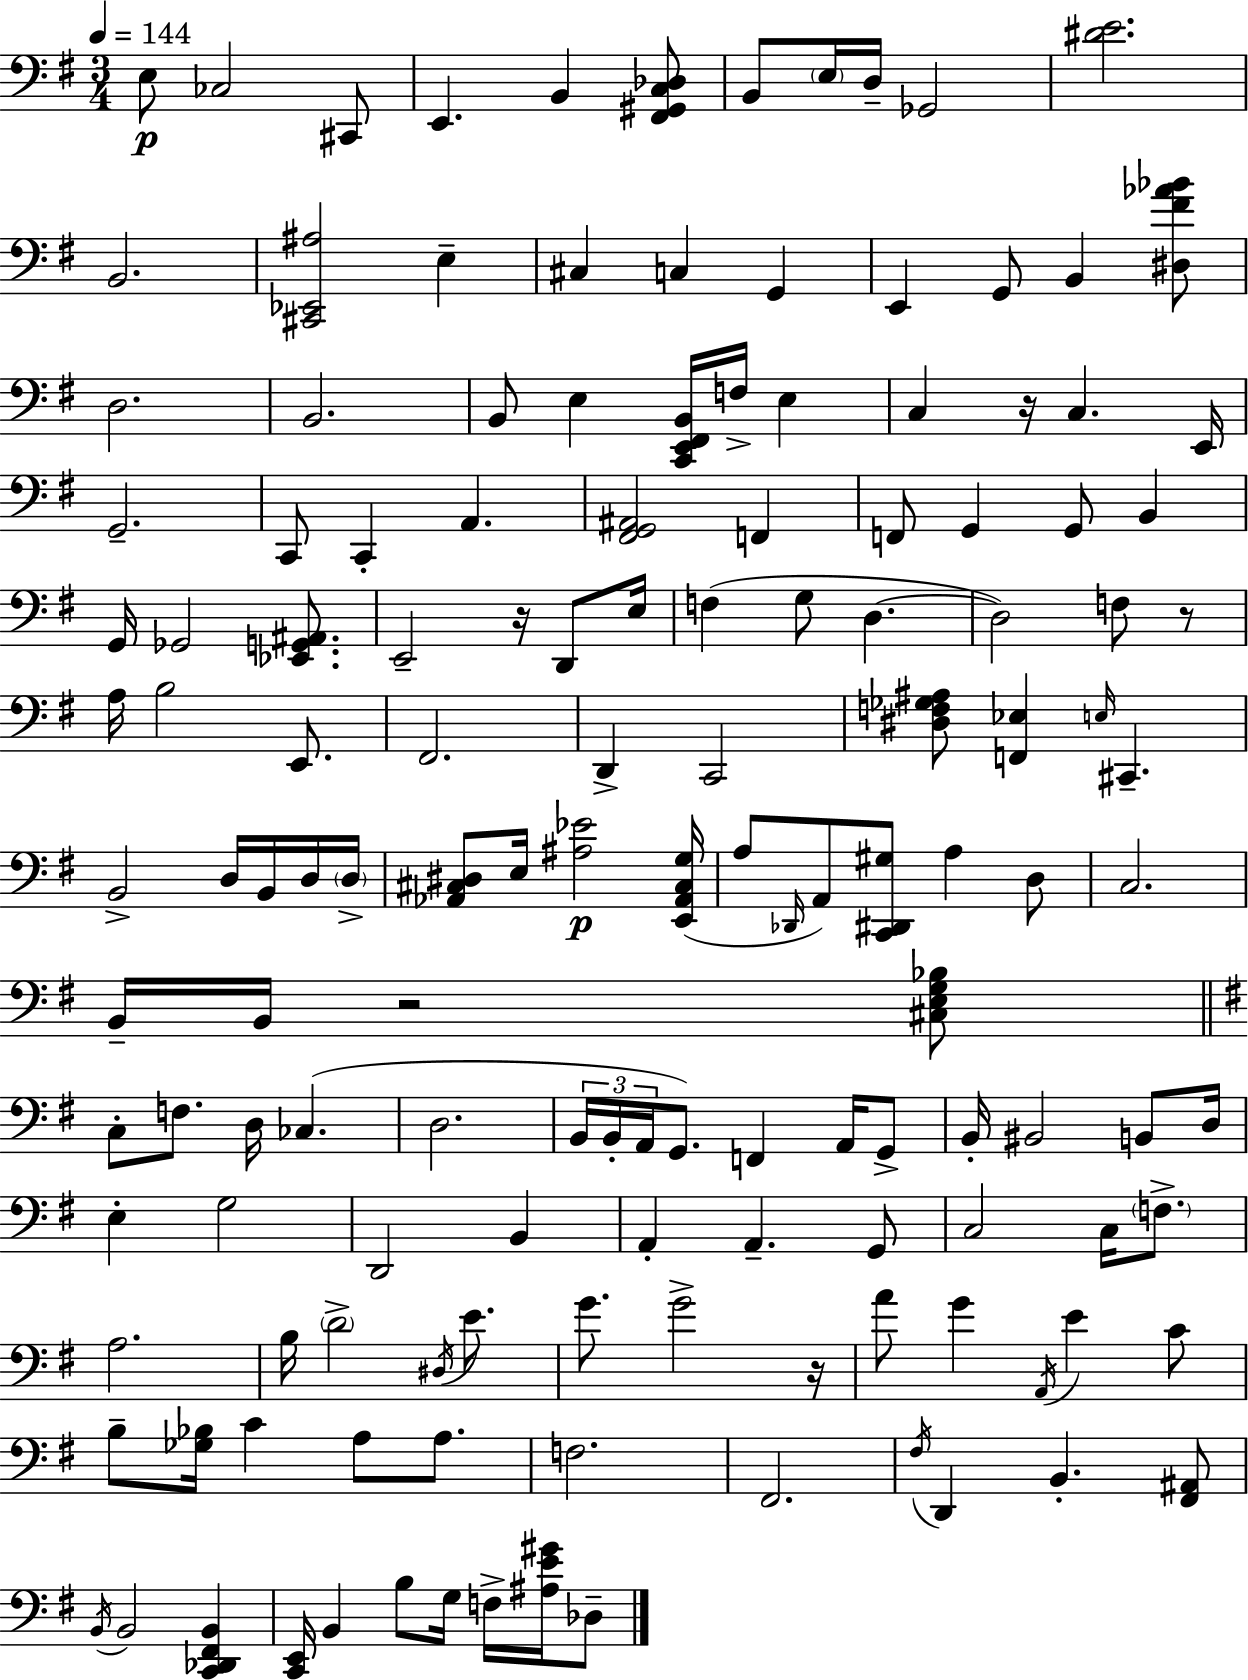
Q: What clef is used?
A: bass